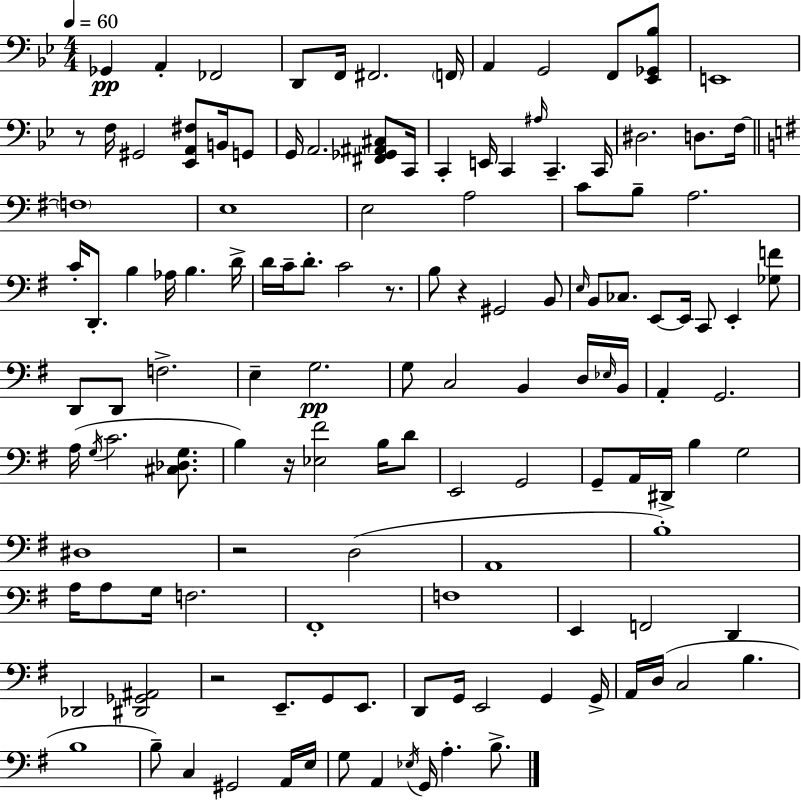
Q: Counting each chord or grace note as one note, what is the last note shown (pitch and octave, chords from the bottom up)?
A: B3